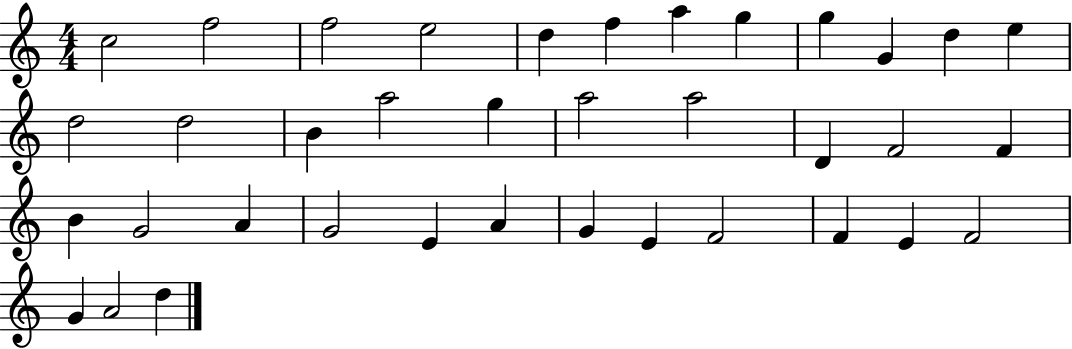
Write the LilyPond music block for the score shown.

{
  \clef treble
  \numericTimeSignature
  \time 4/4
  \key c \major
  c''2 f''2 | f''2 e''2 | d''4 f''4 a''4 g''4 | g''4 g'4 d''4 e''4 | \break d''2 d''2 | b'4 a''2 g''4 | a''2 a''2 | d'4 f'2 f'4 | \break b'4 g'2 a'4 | g'2 e'4 a'4 | g'4 e'4 f'2 | f'4 e'4 f'2 | \break g'4 a'2 d''4 | \bar "|."
}